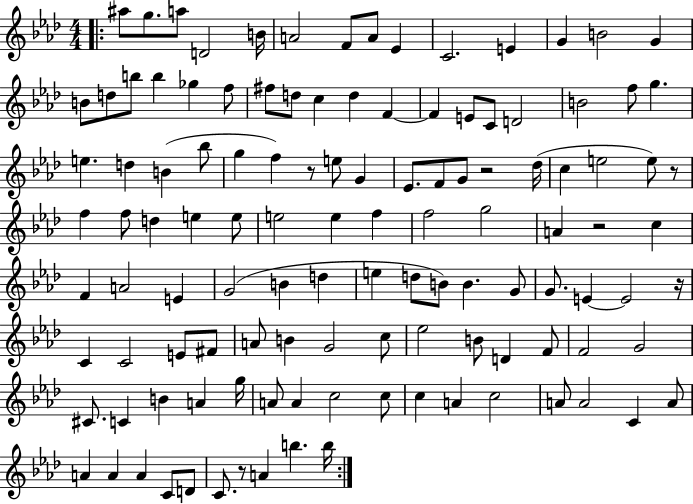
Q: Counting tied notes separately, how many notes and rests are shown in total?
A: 118